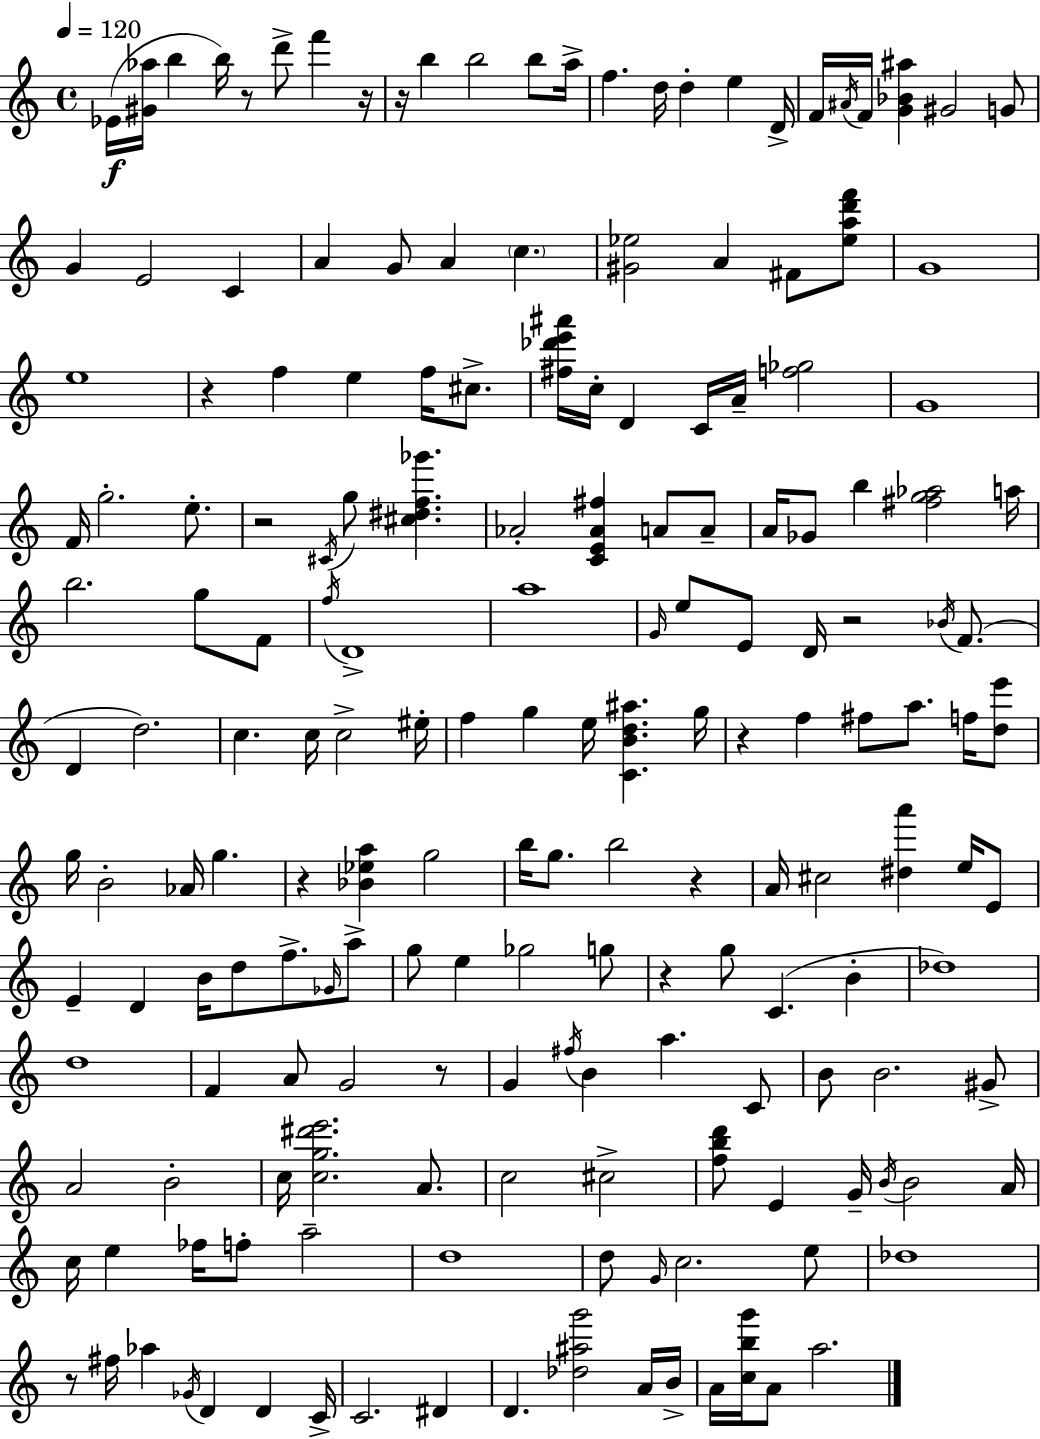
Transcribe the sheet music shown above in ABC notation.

X:1
T:
M:C
L:1/8
Q:1/4=120
K:C
(!f!_E/2 [^G_a]/2 b2 b/2) z !accent!d' f'2 z/2 | z/2 b2 b4 b !accent!a/2 | f3 d/2 .d2 e2 !accent!D/2 | F/2 {/^A/2} F/2 [G_B^a]2 ^G4 =G |
G2 E4 C2 | A2 G A2 c3 | [^G_e]4 A2 ^F [_ead'=f'] | G8 |
e8 | z2 f2 e2 f/2 !accent!^c3/2 | [^f_d'e'^a']/2 .c/2 =D2 C/2 !tenuto!=A/2 [=f_g]4 | G8 |
F/2 .g6 .e3/2 | z4 {/^C/2} g [^c^df_g']3 | ._A4 [CE_A^f]2 =A !tenuto!=A | A/2 _G b2 [^f=g_a]4 =a/2 |
b6 g F | {/f/2} !accent!D8 | a8 | {G/2} e E D/2 z4 {/_B/2} (F3/2 |
D2 d6) | c3 c/2 !accent!c4 .^e/2 | f2 g2 e/2 [CBd^a]3 g/2 | z2 f2 ^f a3/2 =f/2 [de'] |
g/2 .B4 _A/2 g3 | z2 [_B_ea]2 g4 | b/2 g3/2 b4 z2 | A/2 ^c4 [^da']2 e/2 E |
!tenuto!E2 D2 B/2 d !accent!f3/2 {_G/2} !accent!a | g e2 _g4 =g | z2 g (C3 .B2 | _d8) |
d8 | F2 A G4 z | G2 {/^f/2} B2 a3 C | B B6 !accent!^G |
A4 .B4 | c/2 [cg^d'e']6 A3/2 | c4 !accent!^c4 | [fbd'] E2 !tenuto!G/2 {/B/2} B4 A/2 |
c/2 e2 _f/2 .=f !tenuto!a4 | d8 | d {G/2} c6 e | _d8 |
z ^f/2 _a2 {/_G/2} D2 D2 !accent!C/2 | C6 ^D2 | D3 [_d^ag']4 =A/2 !accent!B/2 | A/2 [cbg']/2 A a6 |]